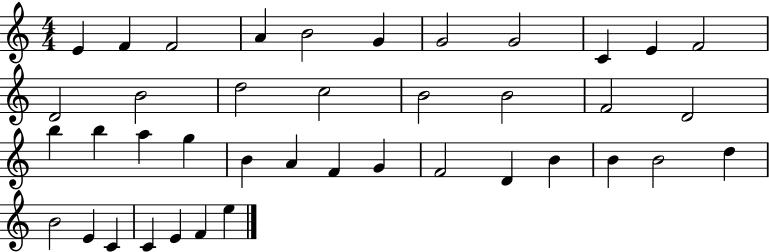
E4/q F4/q F4/h A4/q B4/h G4/q G4/h G4/h C4/q E4/q F4/h D4/h B4/h D5/h C5/h B4/h B4/h F4/h D4/h B5/q B5/q A5/q G5/q B4/q A4/q F4/q G4/q F4/h D4/q B4/q B4/q B4/h D5/q B4/h E4/q C4/q C4/q E4/q F4/q E5/q